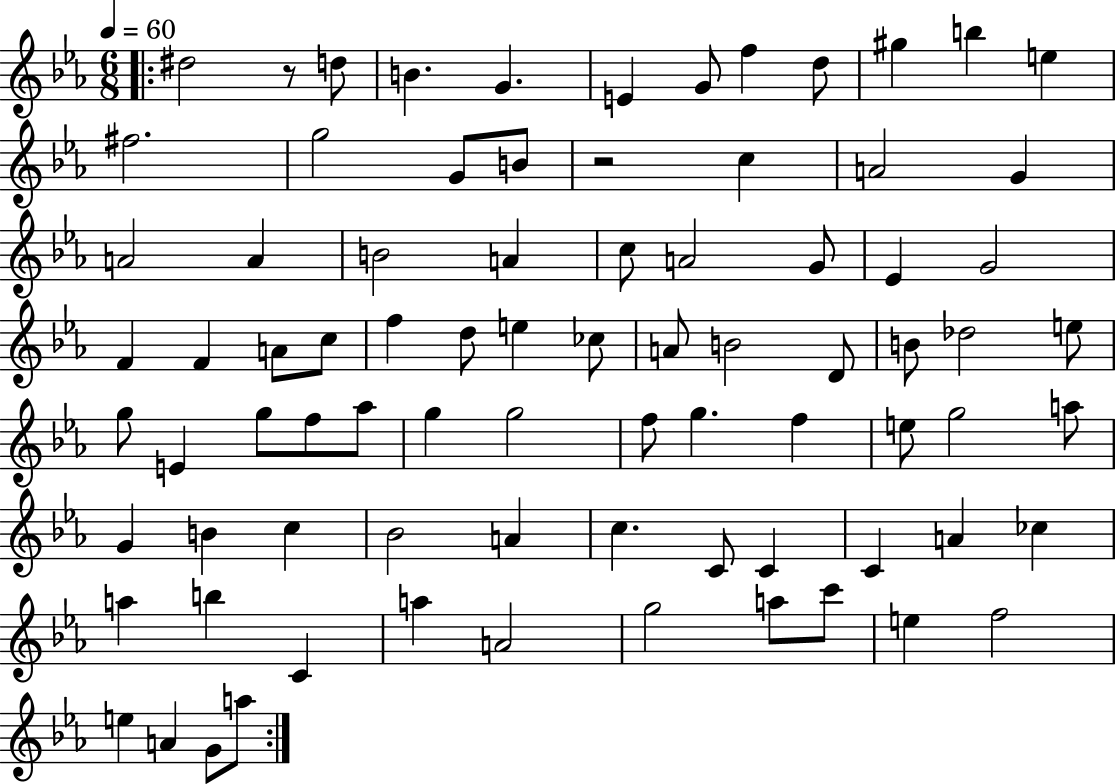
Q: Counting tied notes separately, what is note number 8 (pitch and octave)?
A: D5